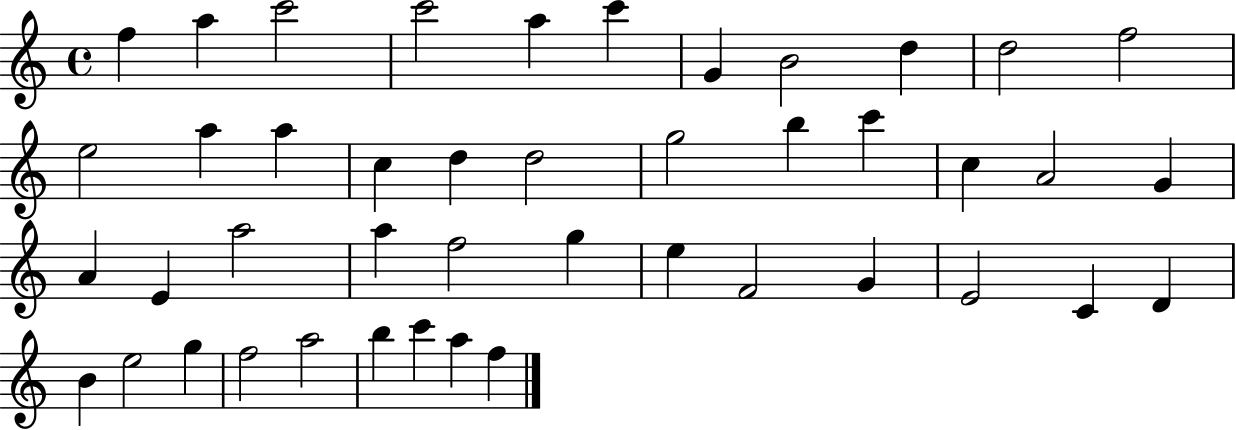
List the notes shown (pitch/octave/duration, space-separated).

F5/q A5/q C6/h C6/h A5/q C6/q G4/q B4/h D5/q D5/h F5/h E5/h A5/q A5/q C5/q D5/q D5/h G5/h B5/q C6/q C5/q A4/h G4/q A4/q E4/q A5/h A5/q F5/h G5/q E5/q F4/h G4/q E4/h C4/q D4/q B4/q E5/h G5/q F5/h A5/h B5/q C6/q A5/q F5/q